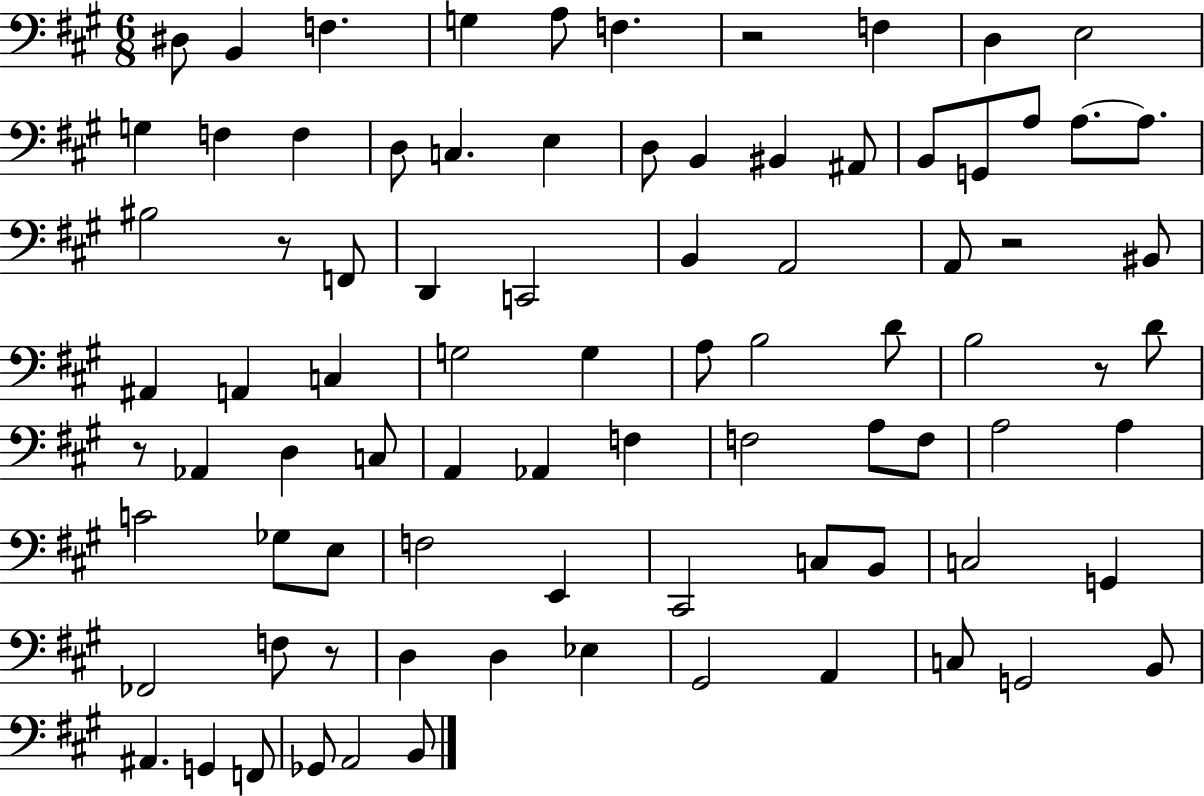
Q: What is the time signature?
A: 6/8